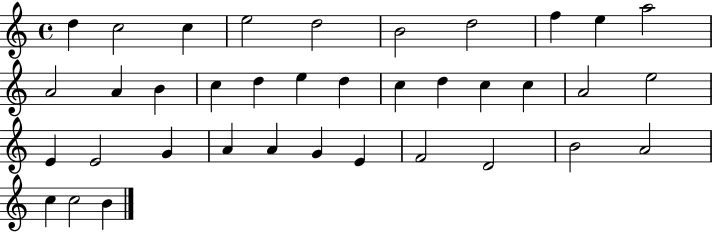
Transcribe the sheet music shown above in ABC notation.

X:1
T:
M:C
L:1/8
K:C
d2 c4 c2 | e4 d4 | B4 d4 | f2 e2 a4 |
A4 A2 B2 | c2 d2 e2 d2 | c2 d2 c2 c2 | A4 e4 |
E2 E4 G2 | A2 A2 G2 E2 | F4 D4 | B4 A4 |
c2 c4 B2 |]